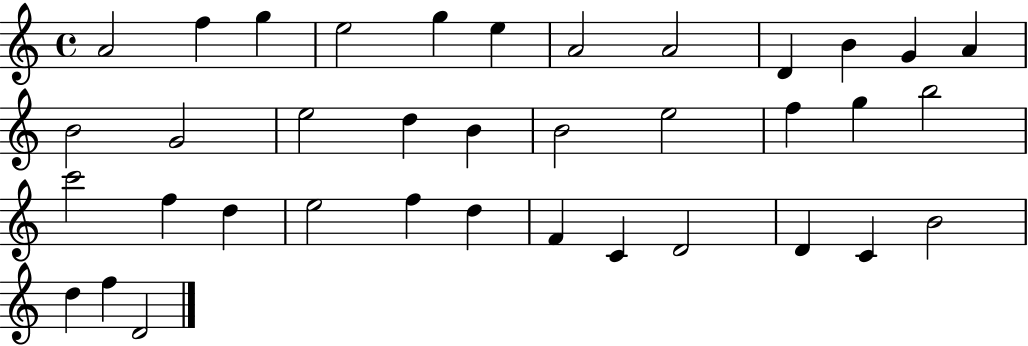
{
  \clef treble
  \time 4/4
  \defaultTimeSignature
  \key c \major
  a'2 f''4 g''4 | e''2 g''4 e''4 | a'2 a'2 | d'4 b'4 g'4 a'4 | \break b'2 g'2 | e''2 d''4 b'4 | b'2 e''2 | f''4 g''4 b''2 | \break c'''2 f''4 d''4 | e''2 f''4 d''4 | f'4 c'4 d'2 | d'4 c'4 b'2 | \break d''4 f''4 d'2 | \bar "|."
}